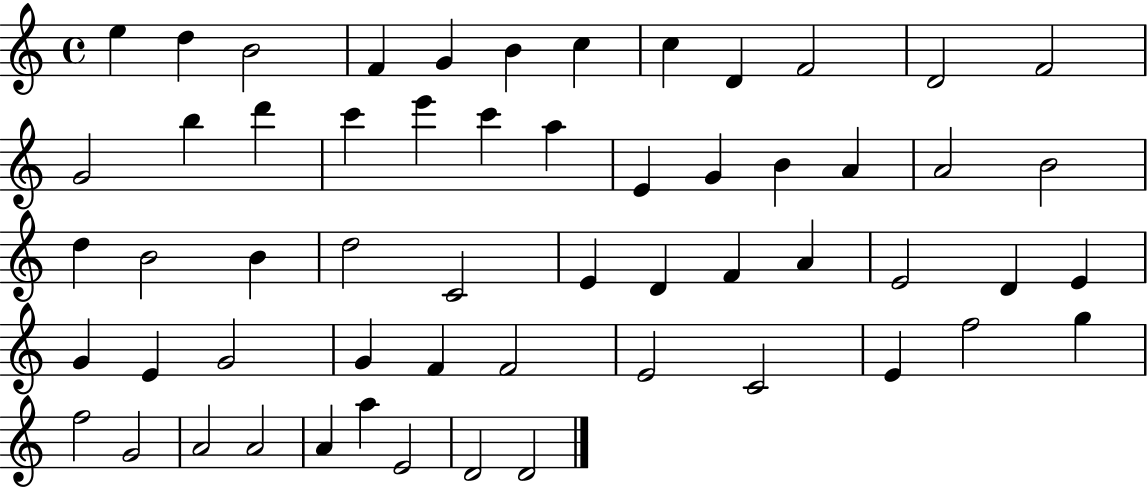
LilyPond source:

{
  \clef treble
  \time 4/4
  \defaultTimeSignature
  \key c \major
  e''4 d''4 b'2 | f'4 g'4 b'4 c''4 | c''4 d'4 f'2 | d'2 f'2 | \break g'2 b''4 d'''4 | c'''4 e'''4 c'''4 a''4 | e'4 g'4 b'4 a'4 | a'2 b'2 | \break d''4 b'2 b'4 | d''2 c'2 | e'4 d'4 f'4 a'4 | e'2 d'4 e'4 | \break g'4 e'4 g'2 | g'4 f'4 f'2 | e'2 c'2 | e'4 f''2 g''4 | \break f''2 g'2 | a'2 a'2 | a'4 a''4 e'2 | d'2 d'2 | \break \bar "|."
}